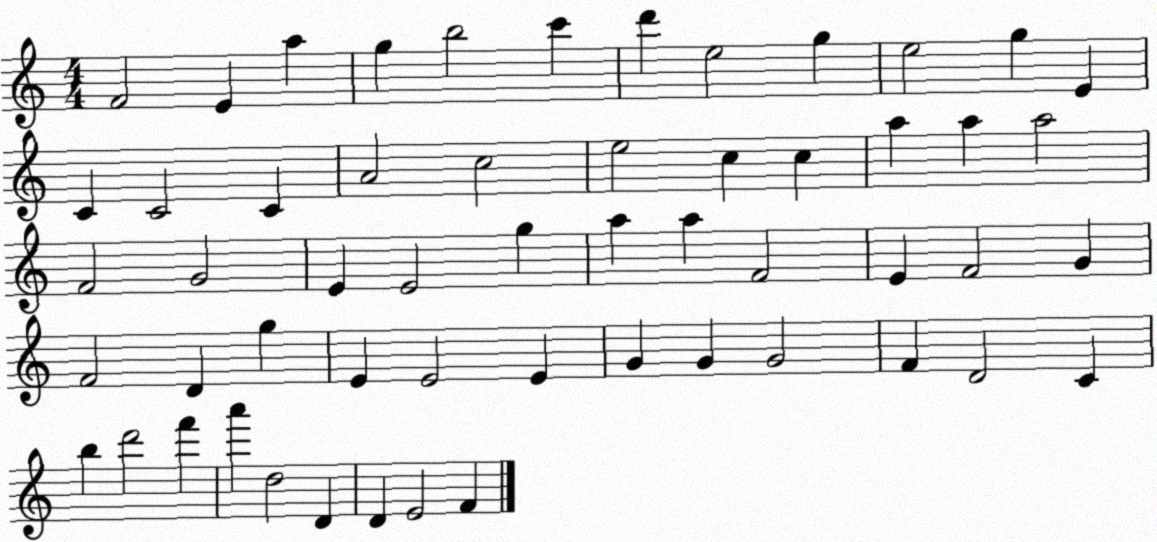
X:1
T:
M:4/4
L:1/8
K:C
F4 E2 a2 | g2 b4 c'2 | d'2 e4 g2 | e4 g2 E2 |
C2 C4 C2 | A4 c4 | e4 c2 c2 | a2 a2 a4 |
F4 G4 | E2 E4 g2 | a2 a2 F4 | E2 F4 G2 |
F4 D2 g2 | E2 E4 E2 | G2 G2 G4 | F2 D4 C2 |
b2 d'4 f'2 | a'2 d4 D2 | D2 E4 F2 |]